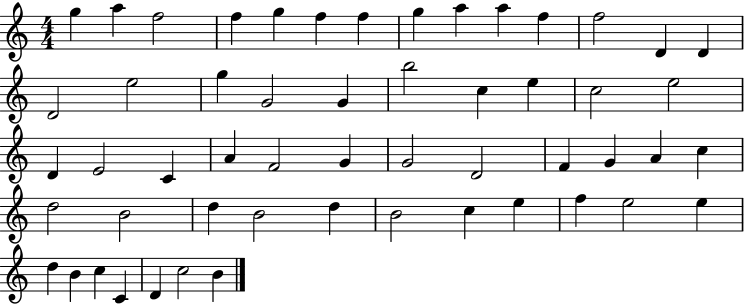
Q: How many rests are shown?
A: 0